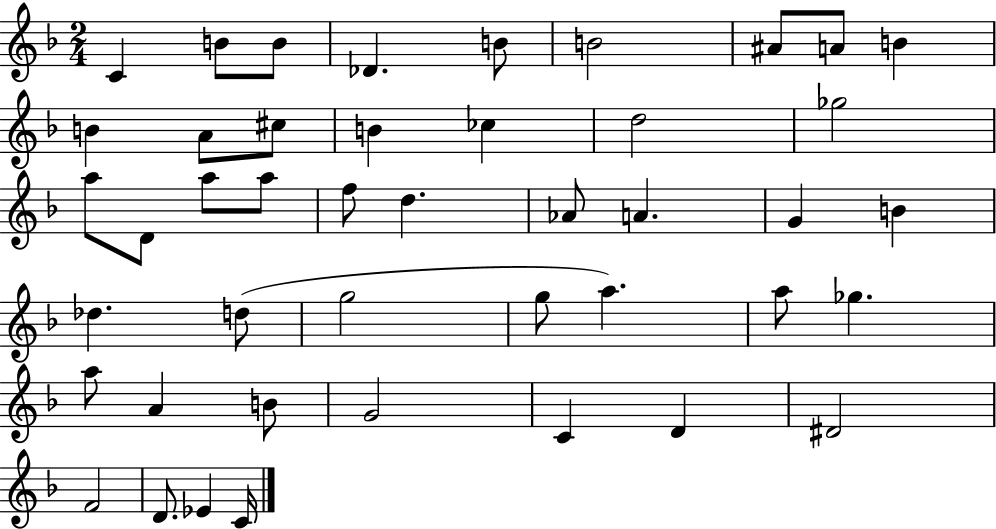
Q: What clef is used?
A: treble